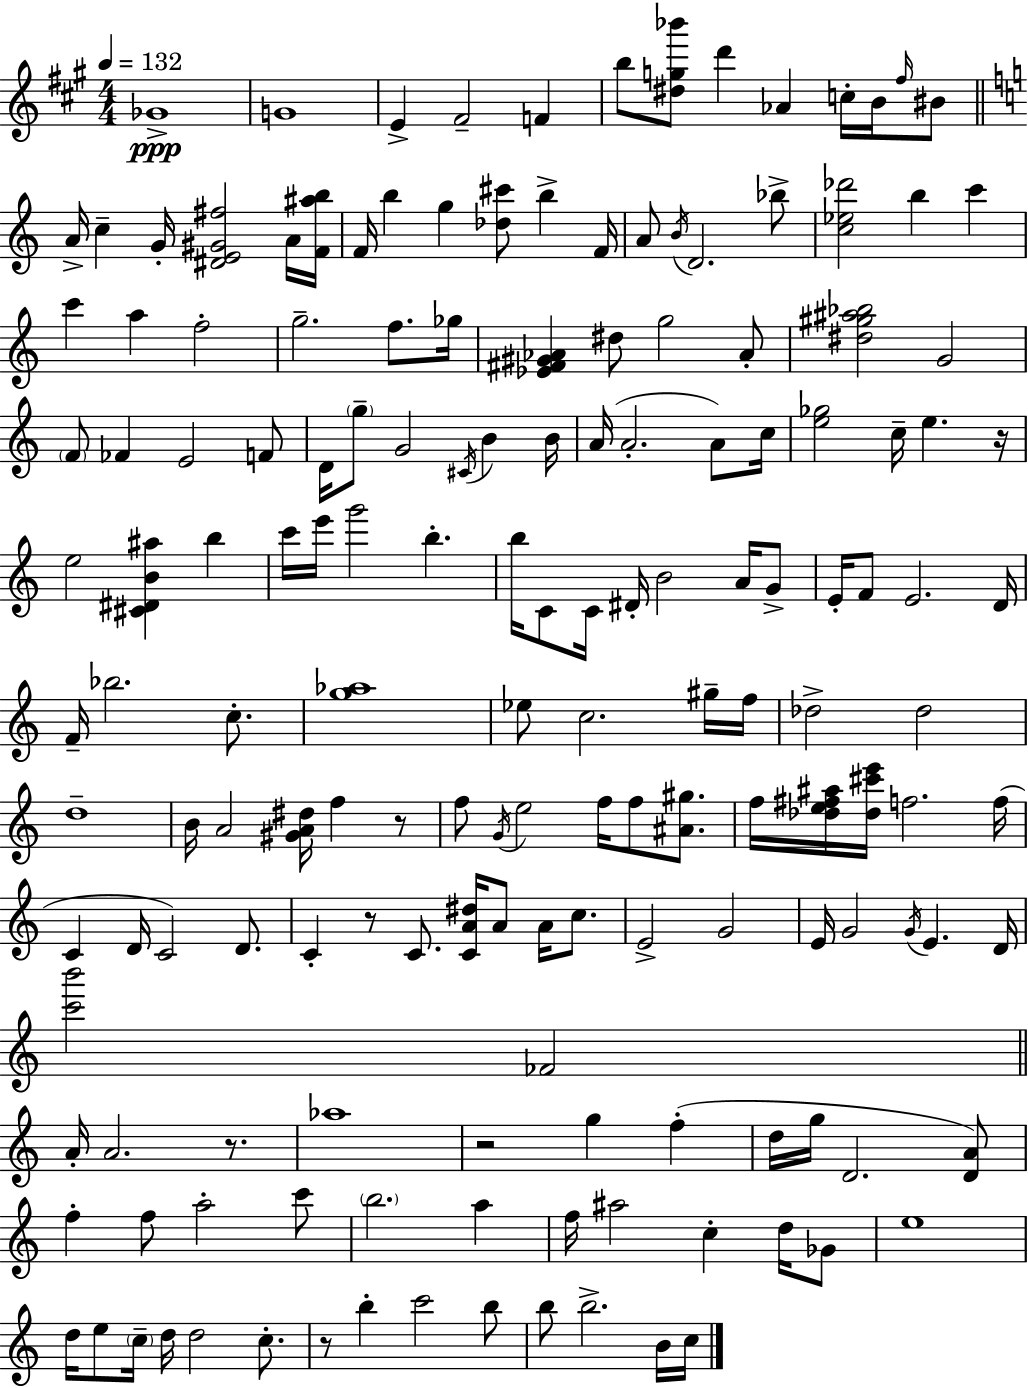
Gb4/w G4/w E4/q F#4/h F4/q B5/e [D#5,G5,Bb6]/e D6/q Ab4/q C5/s B4/s {F#5/s} B#4/e A4/s C5/q G4/s [D#4,E4,G#4,F#5]/h A4/s [F4,A#5,B5]/s F4/s B5/q G5/q [Db5,C#6]/e B5/q F4/s A4/e {B4/s} D4/h. Bb5/e [C5,Eb5,Db6]/h B5/q C6/q C6/q A5/q F5/h G5/h. F5/e. Gb5/s [Eb4,F#4,G#4,Ab4]/q D#5/e G5/h Ab4/e [D#5,G#5,A#5,Bb5]/h G4/h F4/e Fb4/q E4/h F4/e D4/s G5/e G4/h {C#4/s} B4/q B4/s A4/s A4/h. A4/e C5/s [E5,Gb5]/h C5/s E5/q. R/s E5/h [C#4,D#4,B4,A#5]/q B5/q C6/s E6/s G6/h B5/q. B5/s C4/e C4/s D#4/s B4/h A4/s G4/e E4/s F4/e E4/h. D4/s F4/s Bb5/h. C5/e. [G5,Ab5]/w Eb5/e C5/h. G#5/s F5/s Db5/h Db5/h D5/w B4/s A4/h [G#4,A4,D#5]/s F5/q R/e F5/e {G4/s} E5/h F5/s F5/e [A#4,G#5]/e. F5/s [Db5,E5,F#5,A#5]/s [Db5,C#6,E6]/s F5/h. F5/s C4/q D4/s C4/h D4/e. C4/q R/e C4/e. [C4,A4,D#5]/s A4/e A4/s C5/e. E4/h G4/h E4/s G4/h {G4/s} E4/q. D4/s [C6,B6]/h Fb4/h A4/s A4/h. R/e. Ab5/w R/h G5/q F5/q D5/s G5/s D4/h. [D4,A4]/e F5/q F5/e A5/h C6/e B5/h. A5/q F5/s A#5/h C5/q D5/s Gb4/e E5/w D5/s E5/e C5/s D5/s D5/h C5/e. R/e B5/q C6/h B5/e B5/e B5/h. B4/s C5/s